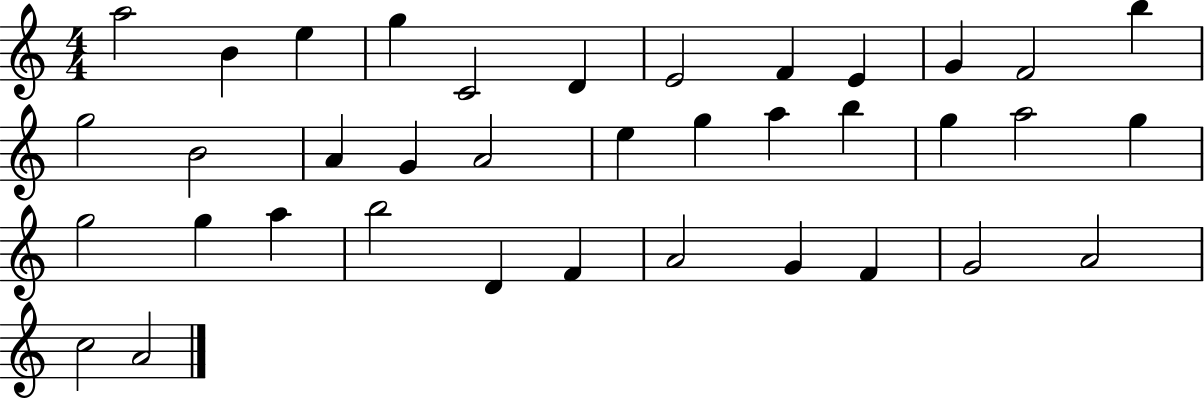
X:1
T:
M:4/4
L:1/8
K:C
a4 B2 e2 | g2 C4 D2 | E4 F2 E2 | G2 F4 b2 |
g4 B4 | A2 G2 A4 | e2 g2 a2 b2 | g2 a4 g2 |
g4 g2 a2 | b4 D2 F2 | A4 G2 F2 | G4 A4 |
c4 A4 |]